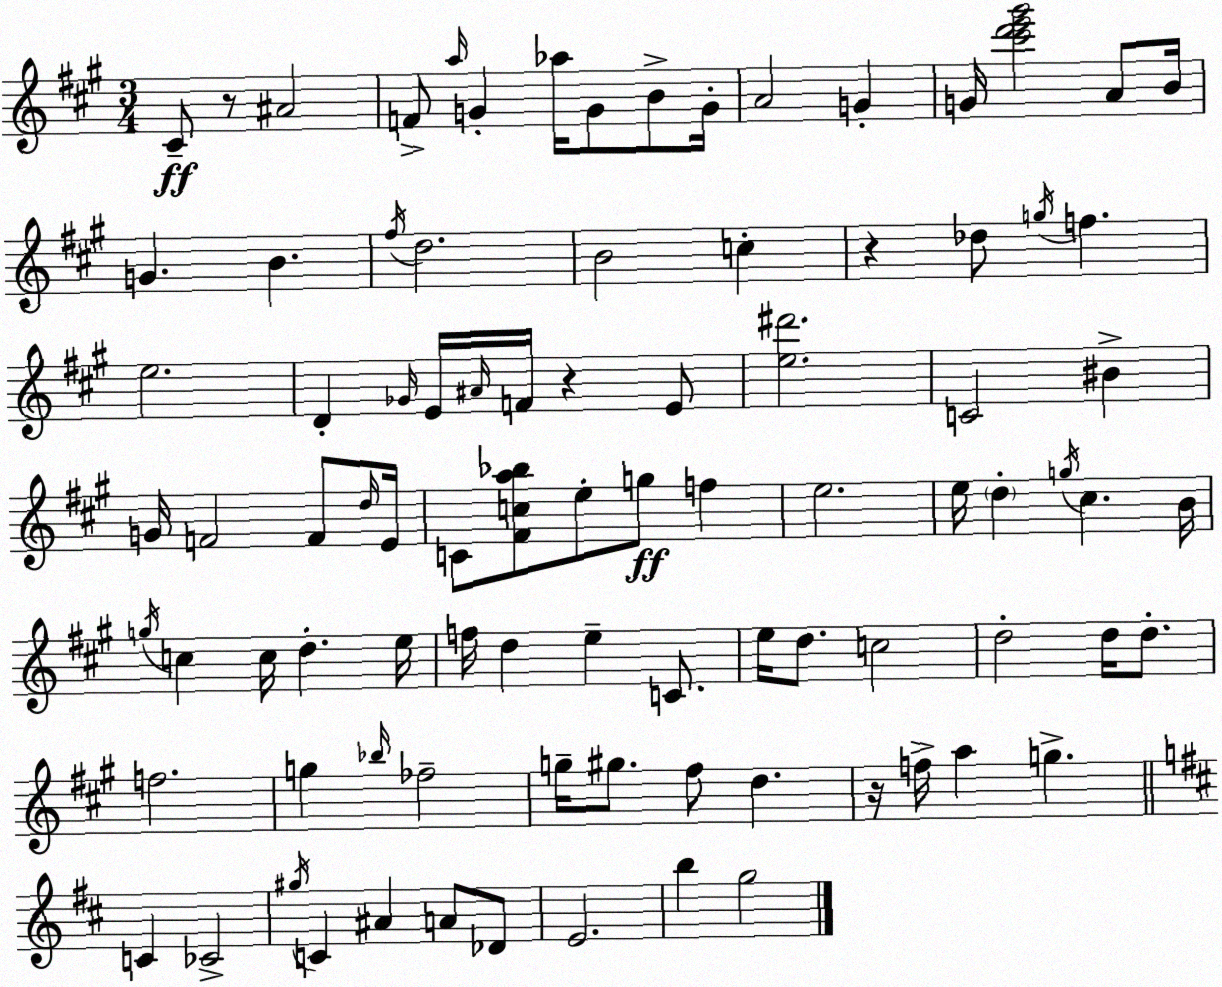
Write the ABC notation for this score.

X:1
T:
M:3/4
L:1/8
K:A
!ff!!tenuto!C z ^A4 | !accent!=F {a/2} .=G2 _a/2 =G !accent!B .=G/2 | A4 .=G2 | =G/2 [c'd'e'^g']4 A B/2 |
=G3 B3 | {/f/2} d6 | B4 .=c2 | z2 _d {/=g/2} =f3 |
e6 | .D2 {_G/2} E/2 {^A/2} =F/2 z2 E | [e^d']6 | =C4 !accent!^B2 |
=G/2 =F4 =F {d/2} E/2 | =C [F=ca_b] .e !ff!=g =f2 | e6 | e/2 .d2 {/=g/2} c3 B/2 |
{/=g/2} =c2 =c/2 .d3 e/2 | =f/2 d2 !tenuto!e2 =C3/2 | e/2 d3/2 =c4 | .d4 d/2 .d3/2 |
=f6 | =g2 {_b/2} !tenuto!_f4 | !tenuto!=g/2 ^g3/2 f d3 | z/2 !accent!=f/2 a2 !accent!=g3 ||
K:D
=C2 !accent!_C4 | {/^g/2} =C2 ^A2 =A _D | E6 | b2 g4 |]